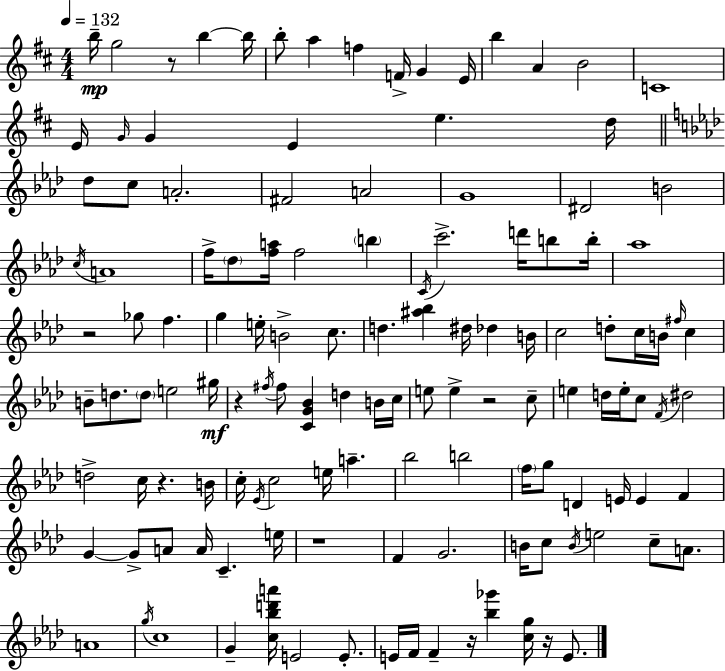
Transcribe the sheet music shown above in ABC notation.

X:1
T:
M:4/4
L:1/8
Q:1/4=132
K:D
!mp!!tenuto!b/2 g4 z b2- b/2 | .b a2 =f2 !accent!=F/2 G2 E/2 | b2 A2 B4 | =C8 |
E/2 {G/2} G2 E2 e3 d/2 ||
K:Ab
d c .=A6 | ^F4 =A4 | G8 | ^D4 =B4 |
{/c/2} =A8 | !accent!f/2 d [f=a]/2 f4 =b2 | {/C/2} !accent!c'6 =d'/2 =b .=b/2 | a8 |
z4 _g f3 | g2 .=e/2 !accent!=B4 c3/2 | =d3 [^ab]2 ^d/2 _d2 =B/2 | c4 .=d c/2 =B/2 {^f/2} c2 |
!tenuto!=B =d3/2 =d =e4 !mf!^g/2 | z2 {/^f/2} ^f [CGB]2 =d2 =B/2 c/2 | =e !accent!=e2 z4 !tenuto!c | =e2 =d/2 .=e/2 c {/F/2} ^d4 |
!accent!=d4 c/2 z3 =B/2 | .c/2 {/E/2} c4 =e/2 !tenuto!=a3 | b4 =b4 | f/2 g =D2 =E/2 =E2 F2 |
G2- !accent!G =A =A/2 !tenuto!C3 =e/2 | z8 | F2 G6 | =B/2 c {/=B/2} =e4 !tenuto!c =A3/2 |
=A8 | {/g/2} c8 | !tenuto!G2 [cb=d'=a']/2 =E4 .=E3/2 | =E/2 F/2 !tenuto!F2 z/2 [b_g']2 [c=g]/2 z/2 =E3/2 |]